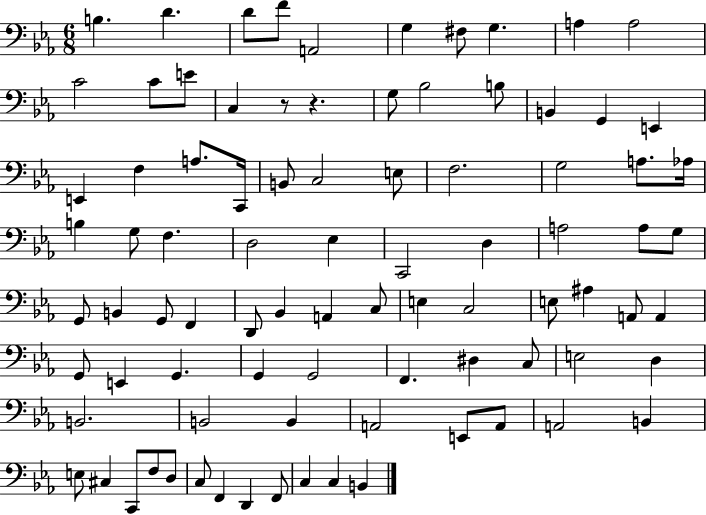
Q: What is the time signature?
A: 6/8